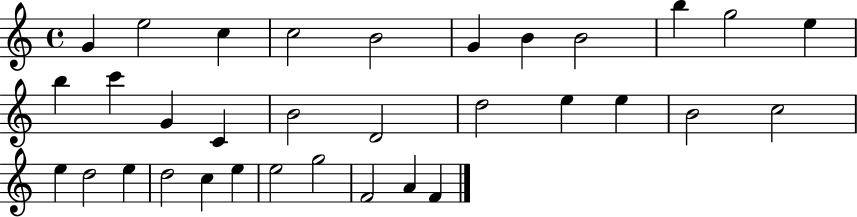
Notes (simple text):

G4/q E5/h C5/q C5/h B4/h G4/q B4/q B4/h B5/q G5/h E5/q B5/q C6/q G4/q C4/q B4/h D4/h D5/h E5/q E5/q B4/h C5/h E5/q D5/h E5/q D5/h C5/q E5/q E5/h G5/h F4/h A4/q F4/q